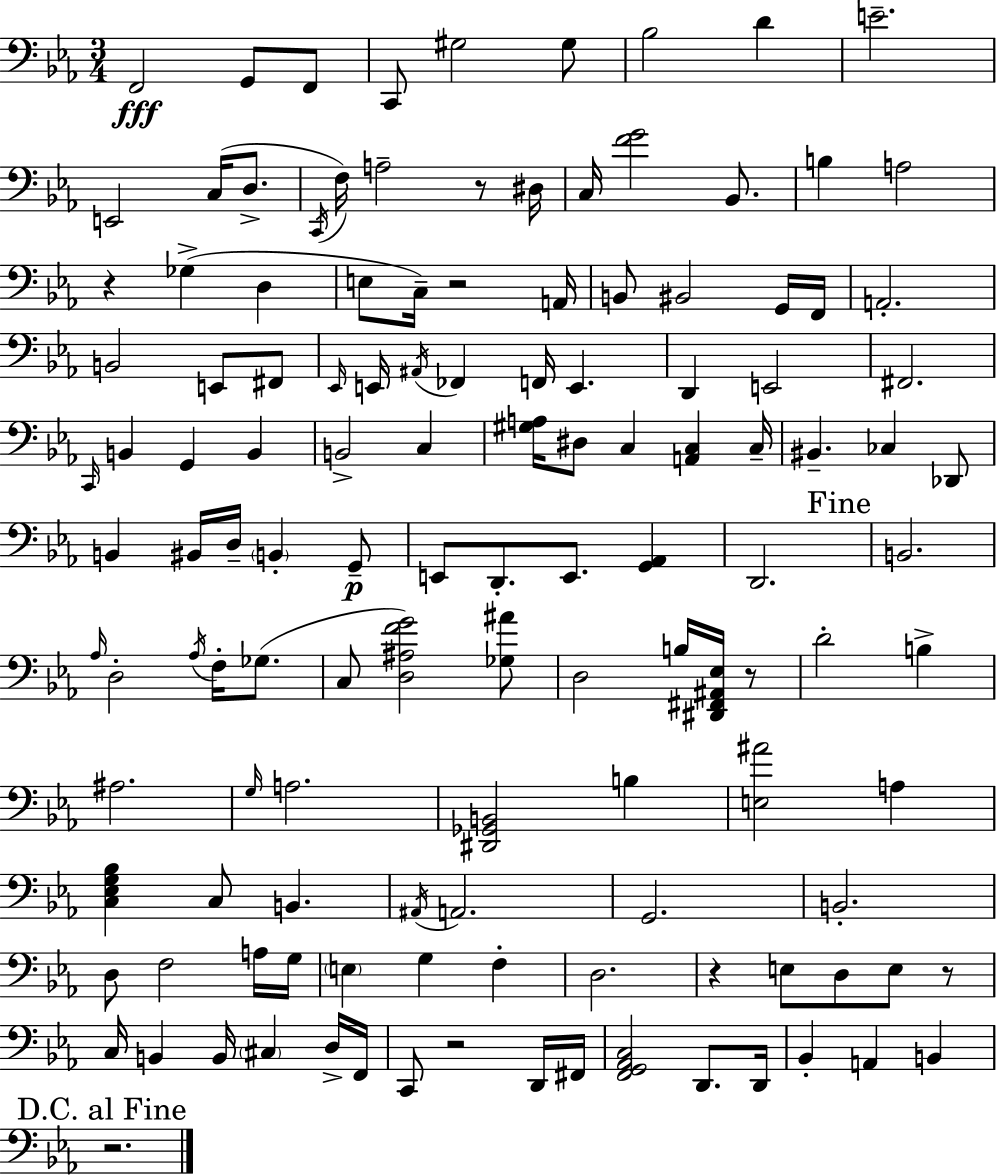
F2/h G2/e F2/e C2/e G#3/h G#3/e Bb3/h D4/q E4/h. E2/h C3/s D3/e. {C2/s} F3/s A3/h R/e D#3/s C3/s [F4,G4]/h Bb2/e. B3/q A3/h R/q Gb3/q D3/q E3/e C3/s R/h A2/s B2/e B#2/h G2/s F2/s A2/h. B2/h E2/e F#2/e {Eb2/s} E2/s {A#2/s} Fb2/q F2/s E2/q. D2/q E2/h F#2/h. {C2/s} B2/q G2/q B2/q B2/h C3/q [G#3,A3]/s D#3/e C3/q [A2,C3]/q C3/s B#2/q. Cb3/q Db2/e B2/q B#2/s D3/s B2/q G2/e E2/e D2/e. E2/e. [G2,Ab2]/q D2/h. B2/h. {Ab3/s} D3/h {Ab3/s} F3/s Gb3/e. C3/e [D3,A#3,F4,G4]/h [Gb3,A#4]/e D3/h B3/s [D#2,F#2,A#2,Eb3]/s R/e D4/h B3/q A#3/h. {G3/s} A3/h. [D#2,Gb2,B2]/h B3/q [E3,A#4]/h A3/q [C3,Eb3,G3,Bb3]/q C3/e B2/q. {A#2/s} A2/h. G2/h. B2/h. D3/e F3/h A3/s G3/s E3/q G3/q F3/q D3/h. R/q E3/e D3/e E3/e R/e C3/s B2/q B2/s C#3/q D3/s F2/s C2/e R/h D2/s F#2/s [F2,G2,Ab2,C3]/h D2/e. D2/s Bb2/q A2/q B2/q R/h.